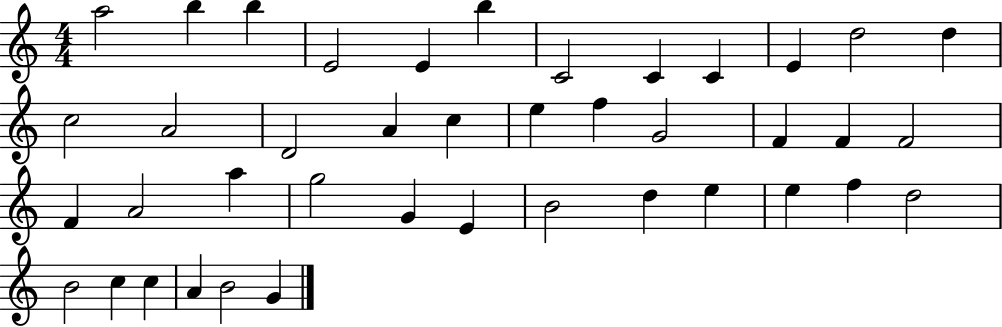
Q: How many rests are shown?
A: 0